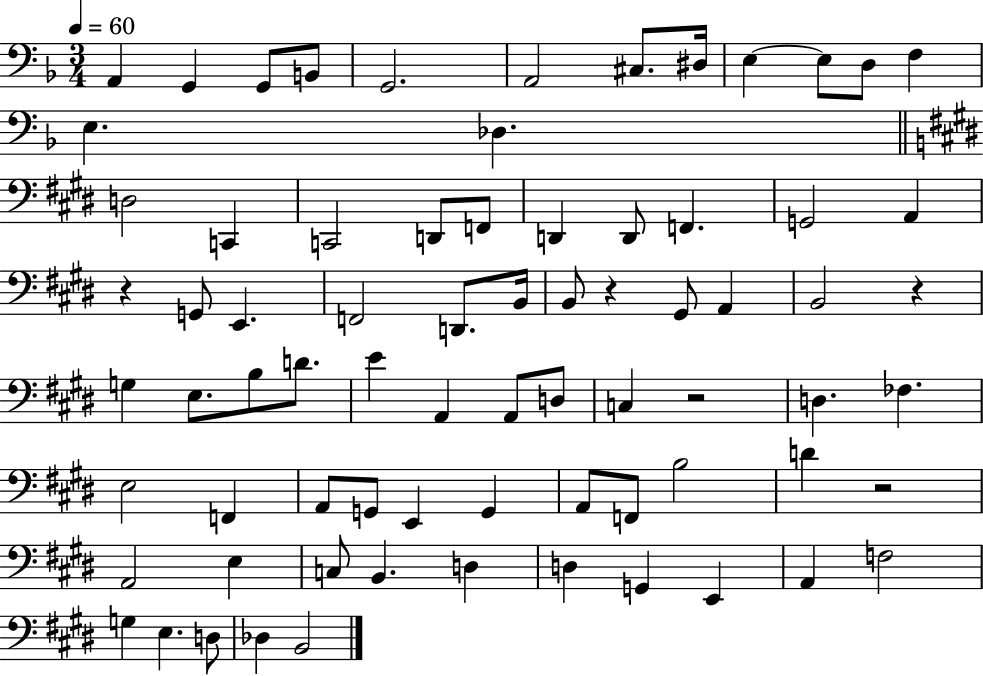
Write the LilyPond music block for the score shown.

{
  \clef bass
  \numericTimeSignature
  \time 3/4
  \key f \major
  \tempo 4 = 60
  a,4 g,4 g,8 b,8 | g,2. | a,2 cis8. dis16 | e4~ e8 d8 f4 | \break e4. des4. | \bar "||" \break \key e \major d2 c,4 | c,2 d,8 f,8 | d,4 d,8 f,4. | g,2 a,4 | \break r4 g,8 e,4. | f,2 d,8. b,16 | b,8 r4 gis,8 a,4 | b,2 r4 | \break g4 e8. b8 d'8. | e'4 a,4 a,8 d8 | c4 r2 | d4. fes4. | \break e2 f,4 | a,8 g,8 e,4 g,4 | a,8 f,8 b2 | d'4 r2 | \break a,2 e4 | c8 b,4. d4 | d4 g,4 e,4 | a,4 f2 | \break g4 e4. d8 | des4 b,2 | \bar "|."
}